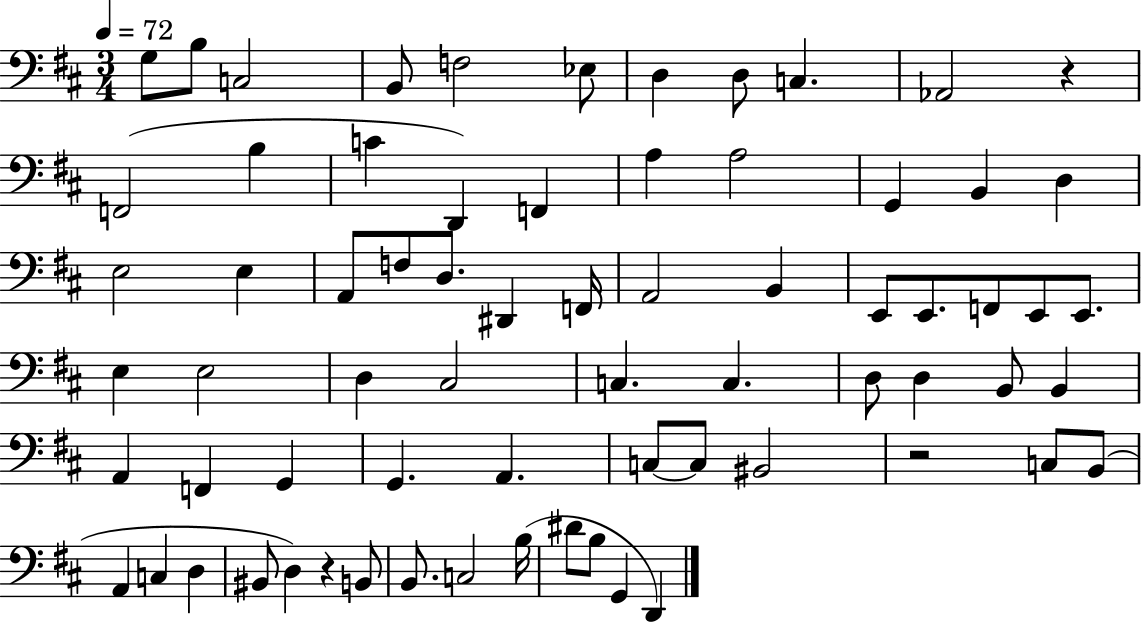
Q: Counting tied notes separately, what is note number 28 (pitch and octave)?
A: A2